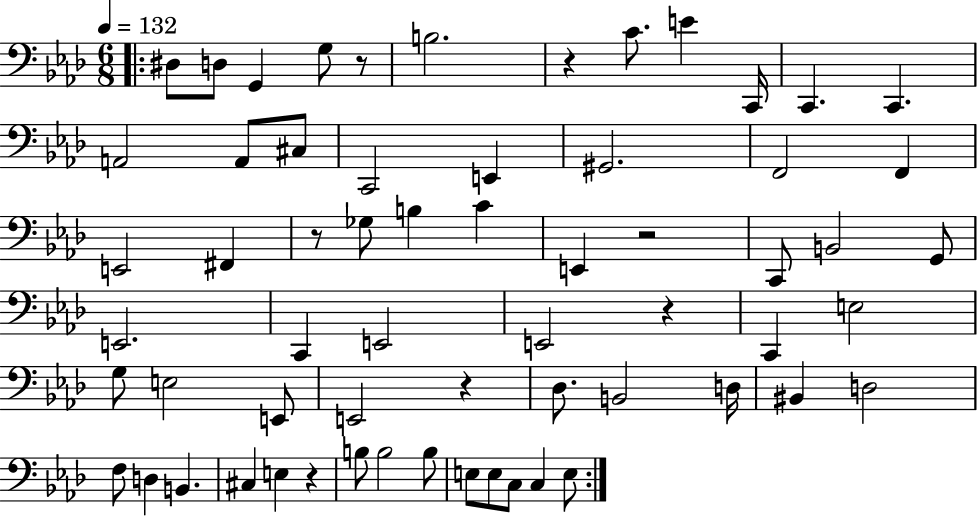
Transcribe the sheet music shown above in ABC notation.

X:1
T:
M:6/8
L:1/8
Q:1/4=132
K:Ab clef=bass
|: ^D, =D, G,,2 G, z | =B,6 | z2 C3/2 =E2 C,,/2 | C,,3 C,,3 |
=A,,4 =A,, ^C, | C,,4 =E,,2 | ^G,,6 | F,,4 F,,2 |
=E,,4 ^F,,2 | z _G, =B,2 C2 | =E,,2 z4 | C,, =B,,4 G,, |
=E,,6 | C,,2 =E,,4 | =E,,4 z2 | C,,2 =E,4 |
G, =E,4 =E,, | =E,,4 z2 | D,3/2 =B,,4 =D,/2 | ^B,,2 =D,4 |
F, =D,2 =B,,3 | ^C,2 =E,2 z2 | =B, =B,4 =B, | =E, =E, C, C,2 =E, :|